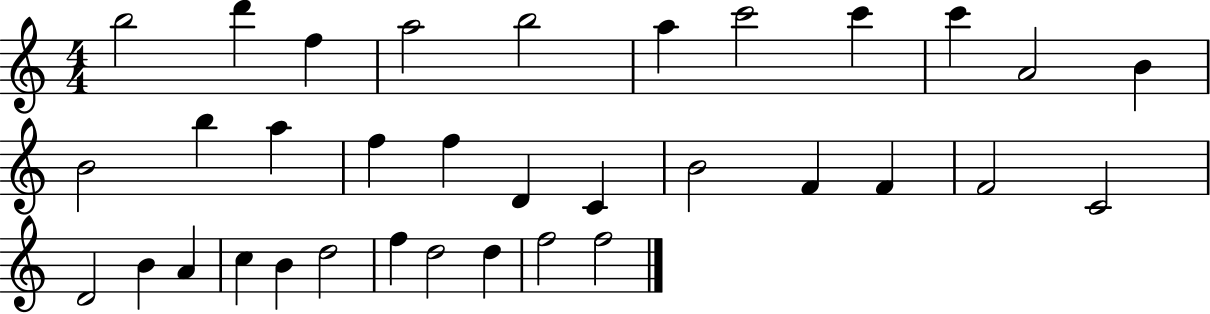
{
  \clef treble
  \numericTimeSignature
  \time 4/4
  \key c \major
  b''2 d'''4 f''4 | a''2 b''2 | a''4 c'''2 c'''4 | c'''4 a'2 b'4 | \break b'2 b''4 a''4 | f''4 f''4 d'4 c'4 | b'2 f'4 f'4 | f'2 c'2 | \break d'2 b'4 a'4 | c''4 b'4 d''2 | f''4 d''2 d''4 | f''2 f''2 | \break \bar "|."
}